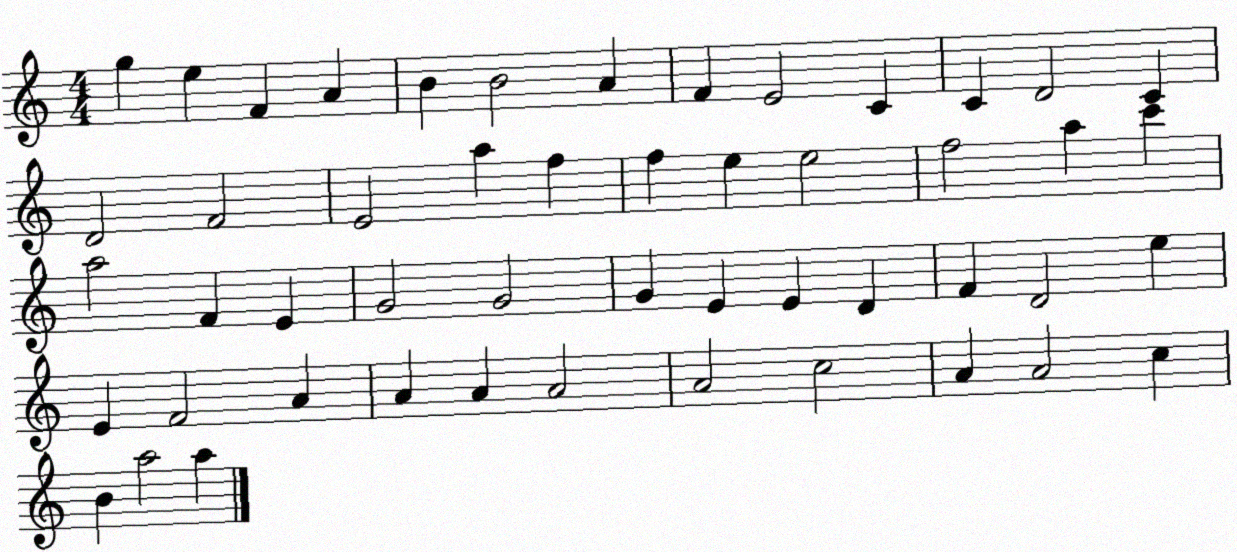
X:1
T:
M:4/4
L:1/8
K:C
g2 e2 F2 A2 | B2 B4 A2 | F2 E4 C2 | C2 D4 C2 |
D4 F4 | E4 a2 f2 | f2 e2 e4 | f4 a2 c'2 |
a4 F2 E2 | G4 G4 | G2 E2 E2 D2 | F2 D4 e2 |
E2 F4 A2 | A2 A2 A4 | A4 c4 | A2 A4 c2 |
B2 a4 a2 |]